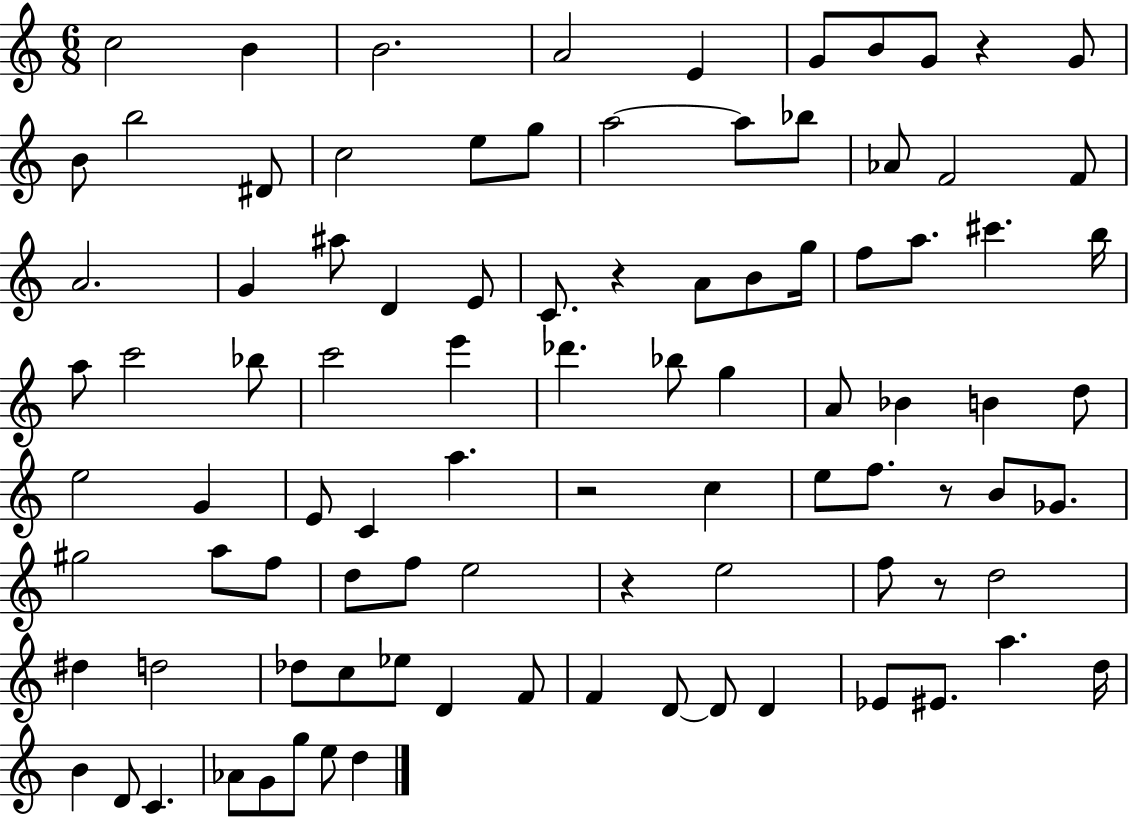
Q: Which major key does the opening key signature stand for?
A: C major